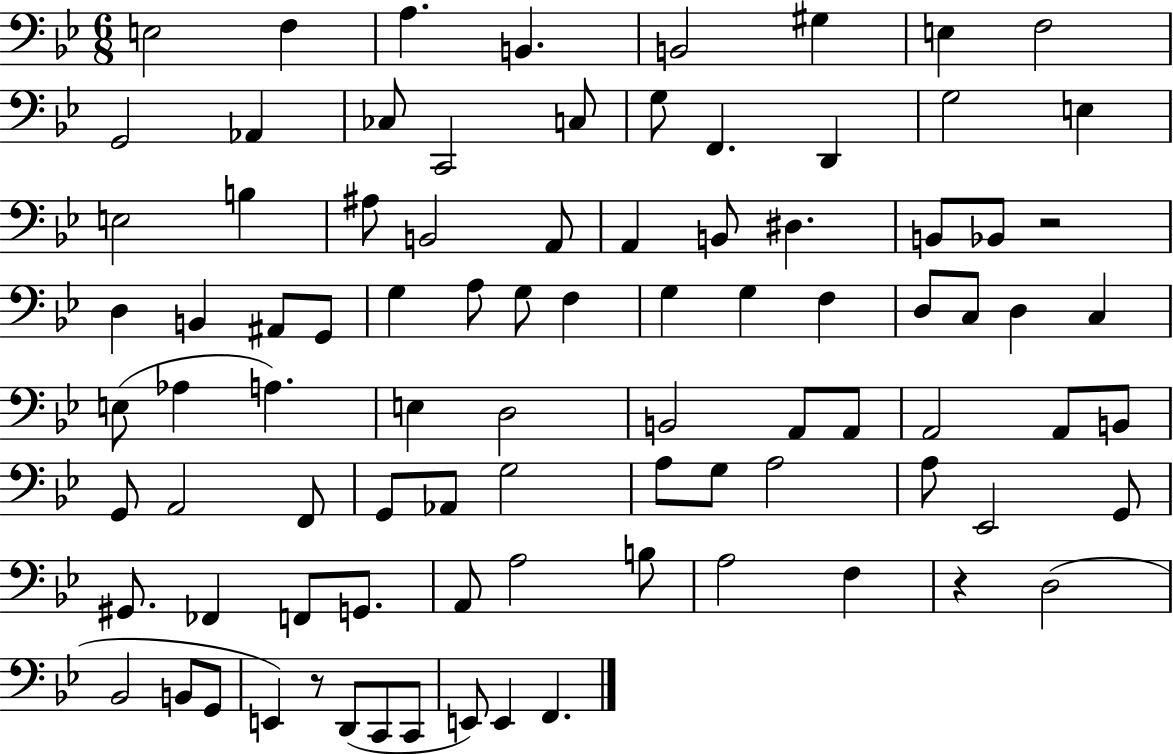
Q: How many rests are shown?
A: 3